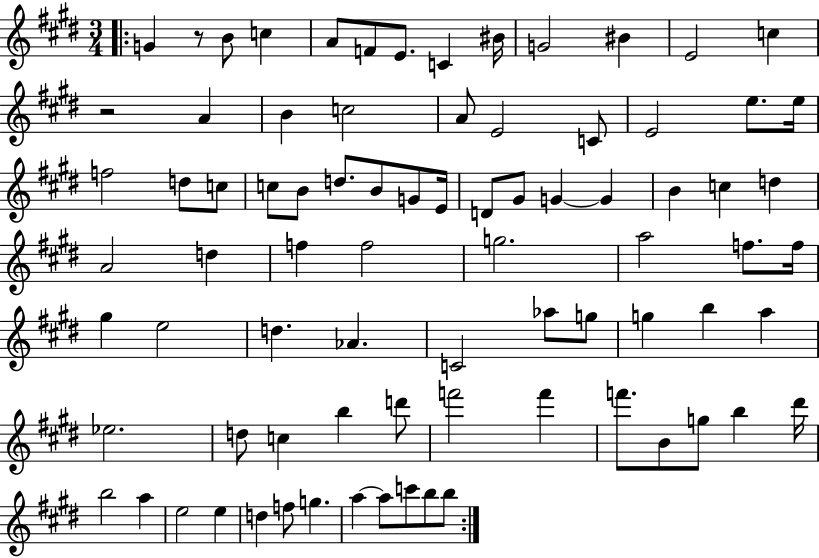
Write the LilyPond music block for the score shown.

{
  \clef treble
  \numericTimeSignature
  \time 3/4
  \key e \major
  \repeat volta 2 { \bar ".|:" g'4 r8 b'8 c''4 | a'8 f'8 e'8. c'4 bis'16 | g'2 bis'4 | e'2 c''4 | \break r2 a'4 | b'4 c''2 | a'8 e'2 c'8 | e'2 e''8. e''16 | \break f''2 d''8 c''8 | c''8 b'8 d''8. b'8 g'8 e'16 | d'8 gis'8 g'4~ g'4 | b'4 c''4 d''4 | \break a'2 d''4 | f''4 f''2 | g''2. | a''2 f''8. f''16 | \break gis''4 e''2 | d''4. aes'4. | c'2 aes''8 g''8 | g''4 b''4 a''4 | \break ees''2. | d''8 c''4 b''4 d'''8 | f'''2 f'''4 | f'''8. b'8 g''8 b''4 dis'''16 | \break b''2 a''4 | e''2 e''4 | d''4 f''8 g''4. | a''4~ a''8 c'''8 b''8 b''8 | \break }
}